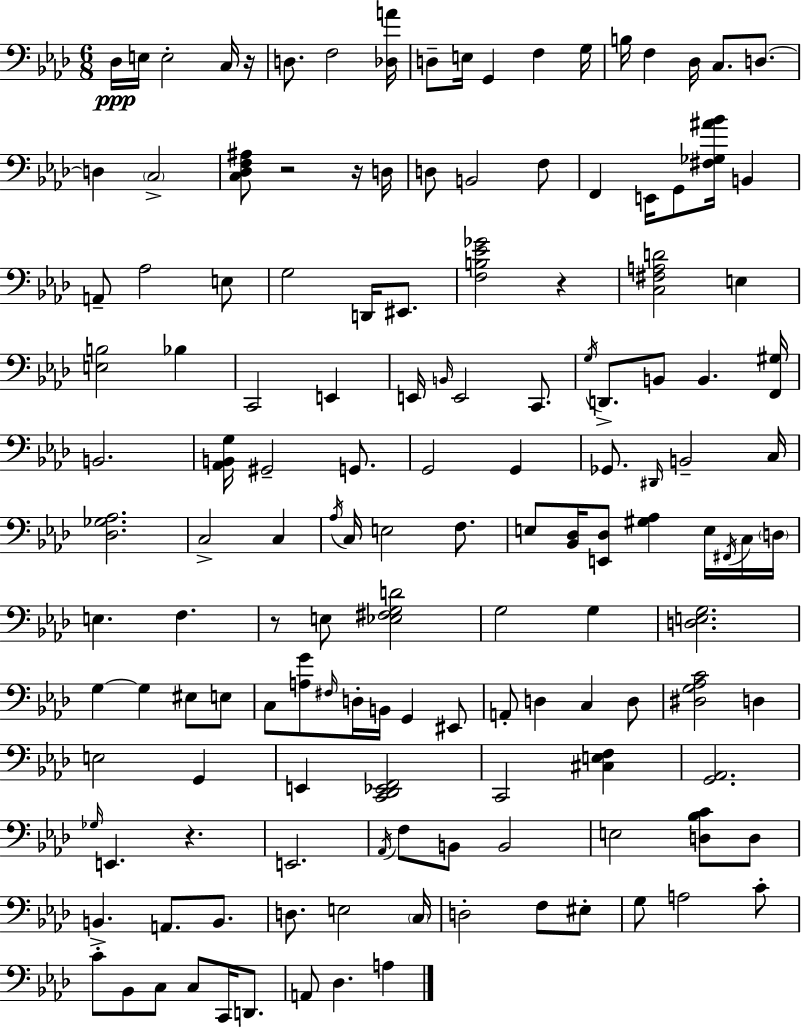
X:1
T:
M:6/8
L:1/8
K:Ab clef=bass
!ppp!D,/2 =E,/2 .=E,4 C,/2 z/2 | =D,3/2 F,4 [_D,=A]/2 | !tenuto!=D, =E,/2 G,,2 F,2 G,/2 | =B,/2 F,2 D,/2 C,3/2 =D,3/2- |
=D,2 !accent!C,4 | [C,D,F,^A,] z4 z/2 =D,/2 | =D, =B,,4 F, | F,,2 =E,,/2 G,, [^F,_G,^AB]/2 =B,,2 |
!tenuto!=A,, _A,4 =E, | G,4 =D,,/2 ^E,,3/2 | [F,=B,E_G]4 z2 | [C,^F,=A,=D]4 =E,2 |
[=E,=B,]4 _B,2 | C,,4 =E,,2 | =E,,/2 {=B,,/2} =E,,4 C,,3/2 | {/G,/2} !accent!=D,,3/2 =B,, =B,,3 [F,,^G,]/2 |
=B,,6 | [A,,=B,,G,]/2 !tenuto!^G,,4 =G,,3/2 | G,,4 G,,2 | _G,,3/2 {^D,,/2} !tenuto!=B,,4 C,/2 |
[D,_G,A,]6 | !accent!C,4 C,2 | {/A,/2} C,/2 =E,4 F,3/2 | =E, [B,,D,]/2 [=E,,D,] [^G,A,]2 =E,/2 {/^F,,/2} C,/2 =D,/2 |
=E,3 F,3 | z =E, [_E,^F,G,=D]4 | G,4 G,2 | [=D,=E,G,]6 |
G,2- G,2 ^E, =E, | C, [=A,G] {^F,/2} .=D,/2 =B,,/2 G,,2 ^E,, | .=A,, =D,2 C,2 =D, | [^D,G,A,C]4 =D,2 |
=E,4 G,,2 | =E,,2 [C,,D,,_E,,F,,]4 | C,,4 [^C,=E,F,]2 | [G,,A,,]6 |
{_G,/2} =E,,3 z3 | =E,,6 | {/A,,/2} F, =B,, =B,,4 | =E,4 [=D,B,C] =D, |
!accent!=B,,3 =A,,3/2 =B,,3/2 | =D,3/2 =E,4 C,/2 | .=D,4 F, .^E, | G, =A,4 .C |
.C B,, C, C, C,,/2 =D,,3/2 | =A,, D,3 =A,2 |]